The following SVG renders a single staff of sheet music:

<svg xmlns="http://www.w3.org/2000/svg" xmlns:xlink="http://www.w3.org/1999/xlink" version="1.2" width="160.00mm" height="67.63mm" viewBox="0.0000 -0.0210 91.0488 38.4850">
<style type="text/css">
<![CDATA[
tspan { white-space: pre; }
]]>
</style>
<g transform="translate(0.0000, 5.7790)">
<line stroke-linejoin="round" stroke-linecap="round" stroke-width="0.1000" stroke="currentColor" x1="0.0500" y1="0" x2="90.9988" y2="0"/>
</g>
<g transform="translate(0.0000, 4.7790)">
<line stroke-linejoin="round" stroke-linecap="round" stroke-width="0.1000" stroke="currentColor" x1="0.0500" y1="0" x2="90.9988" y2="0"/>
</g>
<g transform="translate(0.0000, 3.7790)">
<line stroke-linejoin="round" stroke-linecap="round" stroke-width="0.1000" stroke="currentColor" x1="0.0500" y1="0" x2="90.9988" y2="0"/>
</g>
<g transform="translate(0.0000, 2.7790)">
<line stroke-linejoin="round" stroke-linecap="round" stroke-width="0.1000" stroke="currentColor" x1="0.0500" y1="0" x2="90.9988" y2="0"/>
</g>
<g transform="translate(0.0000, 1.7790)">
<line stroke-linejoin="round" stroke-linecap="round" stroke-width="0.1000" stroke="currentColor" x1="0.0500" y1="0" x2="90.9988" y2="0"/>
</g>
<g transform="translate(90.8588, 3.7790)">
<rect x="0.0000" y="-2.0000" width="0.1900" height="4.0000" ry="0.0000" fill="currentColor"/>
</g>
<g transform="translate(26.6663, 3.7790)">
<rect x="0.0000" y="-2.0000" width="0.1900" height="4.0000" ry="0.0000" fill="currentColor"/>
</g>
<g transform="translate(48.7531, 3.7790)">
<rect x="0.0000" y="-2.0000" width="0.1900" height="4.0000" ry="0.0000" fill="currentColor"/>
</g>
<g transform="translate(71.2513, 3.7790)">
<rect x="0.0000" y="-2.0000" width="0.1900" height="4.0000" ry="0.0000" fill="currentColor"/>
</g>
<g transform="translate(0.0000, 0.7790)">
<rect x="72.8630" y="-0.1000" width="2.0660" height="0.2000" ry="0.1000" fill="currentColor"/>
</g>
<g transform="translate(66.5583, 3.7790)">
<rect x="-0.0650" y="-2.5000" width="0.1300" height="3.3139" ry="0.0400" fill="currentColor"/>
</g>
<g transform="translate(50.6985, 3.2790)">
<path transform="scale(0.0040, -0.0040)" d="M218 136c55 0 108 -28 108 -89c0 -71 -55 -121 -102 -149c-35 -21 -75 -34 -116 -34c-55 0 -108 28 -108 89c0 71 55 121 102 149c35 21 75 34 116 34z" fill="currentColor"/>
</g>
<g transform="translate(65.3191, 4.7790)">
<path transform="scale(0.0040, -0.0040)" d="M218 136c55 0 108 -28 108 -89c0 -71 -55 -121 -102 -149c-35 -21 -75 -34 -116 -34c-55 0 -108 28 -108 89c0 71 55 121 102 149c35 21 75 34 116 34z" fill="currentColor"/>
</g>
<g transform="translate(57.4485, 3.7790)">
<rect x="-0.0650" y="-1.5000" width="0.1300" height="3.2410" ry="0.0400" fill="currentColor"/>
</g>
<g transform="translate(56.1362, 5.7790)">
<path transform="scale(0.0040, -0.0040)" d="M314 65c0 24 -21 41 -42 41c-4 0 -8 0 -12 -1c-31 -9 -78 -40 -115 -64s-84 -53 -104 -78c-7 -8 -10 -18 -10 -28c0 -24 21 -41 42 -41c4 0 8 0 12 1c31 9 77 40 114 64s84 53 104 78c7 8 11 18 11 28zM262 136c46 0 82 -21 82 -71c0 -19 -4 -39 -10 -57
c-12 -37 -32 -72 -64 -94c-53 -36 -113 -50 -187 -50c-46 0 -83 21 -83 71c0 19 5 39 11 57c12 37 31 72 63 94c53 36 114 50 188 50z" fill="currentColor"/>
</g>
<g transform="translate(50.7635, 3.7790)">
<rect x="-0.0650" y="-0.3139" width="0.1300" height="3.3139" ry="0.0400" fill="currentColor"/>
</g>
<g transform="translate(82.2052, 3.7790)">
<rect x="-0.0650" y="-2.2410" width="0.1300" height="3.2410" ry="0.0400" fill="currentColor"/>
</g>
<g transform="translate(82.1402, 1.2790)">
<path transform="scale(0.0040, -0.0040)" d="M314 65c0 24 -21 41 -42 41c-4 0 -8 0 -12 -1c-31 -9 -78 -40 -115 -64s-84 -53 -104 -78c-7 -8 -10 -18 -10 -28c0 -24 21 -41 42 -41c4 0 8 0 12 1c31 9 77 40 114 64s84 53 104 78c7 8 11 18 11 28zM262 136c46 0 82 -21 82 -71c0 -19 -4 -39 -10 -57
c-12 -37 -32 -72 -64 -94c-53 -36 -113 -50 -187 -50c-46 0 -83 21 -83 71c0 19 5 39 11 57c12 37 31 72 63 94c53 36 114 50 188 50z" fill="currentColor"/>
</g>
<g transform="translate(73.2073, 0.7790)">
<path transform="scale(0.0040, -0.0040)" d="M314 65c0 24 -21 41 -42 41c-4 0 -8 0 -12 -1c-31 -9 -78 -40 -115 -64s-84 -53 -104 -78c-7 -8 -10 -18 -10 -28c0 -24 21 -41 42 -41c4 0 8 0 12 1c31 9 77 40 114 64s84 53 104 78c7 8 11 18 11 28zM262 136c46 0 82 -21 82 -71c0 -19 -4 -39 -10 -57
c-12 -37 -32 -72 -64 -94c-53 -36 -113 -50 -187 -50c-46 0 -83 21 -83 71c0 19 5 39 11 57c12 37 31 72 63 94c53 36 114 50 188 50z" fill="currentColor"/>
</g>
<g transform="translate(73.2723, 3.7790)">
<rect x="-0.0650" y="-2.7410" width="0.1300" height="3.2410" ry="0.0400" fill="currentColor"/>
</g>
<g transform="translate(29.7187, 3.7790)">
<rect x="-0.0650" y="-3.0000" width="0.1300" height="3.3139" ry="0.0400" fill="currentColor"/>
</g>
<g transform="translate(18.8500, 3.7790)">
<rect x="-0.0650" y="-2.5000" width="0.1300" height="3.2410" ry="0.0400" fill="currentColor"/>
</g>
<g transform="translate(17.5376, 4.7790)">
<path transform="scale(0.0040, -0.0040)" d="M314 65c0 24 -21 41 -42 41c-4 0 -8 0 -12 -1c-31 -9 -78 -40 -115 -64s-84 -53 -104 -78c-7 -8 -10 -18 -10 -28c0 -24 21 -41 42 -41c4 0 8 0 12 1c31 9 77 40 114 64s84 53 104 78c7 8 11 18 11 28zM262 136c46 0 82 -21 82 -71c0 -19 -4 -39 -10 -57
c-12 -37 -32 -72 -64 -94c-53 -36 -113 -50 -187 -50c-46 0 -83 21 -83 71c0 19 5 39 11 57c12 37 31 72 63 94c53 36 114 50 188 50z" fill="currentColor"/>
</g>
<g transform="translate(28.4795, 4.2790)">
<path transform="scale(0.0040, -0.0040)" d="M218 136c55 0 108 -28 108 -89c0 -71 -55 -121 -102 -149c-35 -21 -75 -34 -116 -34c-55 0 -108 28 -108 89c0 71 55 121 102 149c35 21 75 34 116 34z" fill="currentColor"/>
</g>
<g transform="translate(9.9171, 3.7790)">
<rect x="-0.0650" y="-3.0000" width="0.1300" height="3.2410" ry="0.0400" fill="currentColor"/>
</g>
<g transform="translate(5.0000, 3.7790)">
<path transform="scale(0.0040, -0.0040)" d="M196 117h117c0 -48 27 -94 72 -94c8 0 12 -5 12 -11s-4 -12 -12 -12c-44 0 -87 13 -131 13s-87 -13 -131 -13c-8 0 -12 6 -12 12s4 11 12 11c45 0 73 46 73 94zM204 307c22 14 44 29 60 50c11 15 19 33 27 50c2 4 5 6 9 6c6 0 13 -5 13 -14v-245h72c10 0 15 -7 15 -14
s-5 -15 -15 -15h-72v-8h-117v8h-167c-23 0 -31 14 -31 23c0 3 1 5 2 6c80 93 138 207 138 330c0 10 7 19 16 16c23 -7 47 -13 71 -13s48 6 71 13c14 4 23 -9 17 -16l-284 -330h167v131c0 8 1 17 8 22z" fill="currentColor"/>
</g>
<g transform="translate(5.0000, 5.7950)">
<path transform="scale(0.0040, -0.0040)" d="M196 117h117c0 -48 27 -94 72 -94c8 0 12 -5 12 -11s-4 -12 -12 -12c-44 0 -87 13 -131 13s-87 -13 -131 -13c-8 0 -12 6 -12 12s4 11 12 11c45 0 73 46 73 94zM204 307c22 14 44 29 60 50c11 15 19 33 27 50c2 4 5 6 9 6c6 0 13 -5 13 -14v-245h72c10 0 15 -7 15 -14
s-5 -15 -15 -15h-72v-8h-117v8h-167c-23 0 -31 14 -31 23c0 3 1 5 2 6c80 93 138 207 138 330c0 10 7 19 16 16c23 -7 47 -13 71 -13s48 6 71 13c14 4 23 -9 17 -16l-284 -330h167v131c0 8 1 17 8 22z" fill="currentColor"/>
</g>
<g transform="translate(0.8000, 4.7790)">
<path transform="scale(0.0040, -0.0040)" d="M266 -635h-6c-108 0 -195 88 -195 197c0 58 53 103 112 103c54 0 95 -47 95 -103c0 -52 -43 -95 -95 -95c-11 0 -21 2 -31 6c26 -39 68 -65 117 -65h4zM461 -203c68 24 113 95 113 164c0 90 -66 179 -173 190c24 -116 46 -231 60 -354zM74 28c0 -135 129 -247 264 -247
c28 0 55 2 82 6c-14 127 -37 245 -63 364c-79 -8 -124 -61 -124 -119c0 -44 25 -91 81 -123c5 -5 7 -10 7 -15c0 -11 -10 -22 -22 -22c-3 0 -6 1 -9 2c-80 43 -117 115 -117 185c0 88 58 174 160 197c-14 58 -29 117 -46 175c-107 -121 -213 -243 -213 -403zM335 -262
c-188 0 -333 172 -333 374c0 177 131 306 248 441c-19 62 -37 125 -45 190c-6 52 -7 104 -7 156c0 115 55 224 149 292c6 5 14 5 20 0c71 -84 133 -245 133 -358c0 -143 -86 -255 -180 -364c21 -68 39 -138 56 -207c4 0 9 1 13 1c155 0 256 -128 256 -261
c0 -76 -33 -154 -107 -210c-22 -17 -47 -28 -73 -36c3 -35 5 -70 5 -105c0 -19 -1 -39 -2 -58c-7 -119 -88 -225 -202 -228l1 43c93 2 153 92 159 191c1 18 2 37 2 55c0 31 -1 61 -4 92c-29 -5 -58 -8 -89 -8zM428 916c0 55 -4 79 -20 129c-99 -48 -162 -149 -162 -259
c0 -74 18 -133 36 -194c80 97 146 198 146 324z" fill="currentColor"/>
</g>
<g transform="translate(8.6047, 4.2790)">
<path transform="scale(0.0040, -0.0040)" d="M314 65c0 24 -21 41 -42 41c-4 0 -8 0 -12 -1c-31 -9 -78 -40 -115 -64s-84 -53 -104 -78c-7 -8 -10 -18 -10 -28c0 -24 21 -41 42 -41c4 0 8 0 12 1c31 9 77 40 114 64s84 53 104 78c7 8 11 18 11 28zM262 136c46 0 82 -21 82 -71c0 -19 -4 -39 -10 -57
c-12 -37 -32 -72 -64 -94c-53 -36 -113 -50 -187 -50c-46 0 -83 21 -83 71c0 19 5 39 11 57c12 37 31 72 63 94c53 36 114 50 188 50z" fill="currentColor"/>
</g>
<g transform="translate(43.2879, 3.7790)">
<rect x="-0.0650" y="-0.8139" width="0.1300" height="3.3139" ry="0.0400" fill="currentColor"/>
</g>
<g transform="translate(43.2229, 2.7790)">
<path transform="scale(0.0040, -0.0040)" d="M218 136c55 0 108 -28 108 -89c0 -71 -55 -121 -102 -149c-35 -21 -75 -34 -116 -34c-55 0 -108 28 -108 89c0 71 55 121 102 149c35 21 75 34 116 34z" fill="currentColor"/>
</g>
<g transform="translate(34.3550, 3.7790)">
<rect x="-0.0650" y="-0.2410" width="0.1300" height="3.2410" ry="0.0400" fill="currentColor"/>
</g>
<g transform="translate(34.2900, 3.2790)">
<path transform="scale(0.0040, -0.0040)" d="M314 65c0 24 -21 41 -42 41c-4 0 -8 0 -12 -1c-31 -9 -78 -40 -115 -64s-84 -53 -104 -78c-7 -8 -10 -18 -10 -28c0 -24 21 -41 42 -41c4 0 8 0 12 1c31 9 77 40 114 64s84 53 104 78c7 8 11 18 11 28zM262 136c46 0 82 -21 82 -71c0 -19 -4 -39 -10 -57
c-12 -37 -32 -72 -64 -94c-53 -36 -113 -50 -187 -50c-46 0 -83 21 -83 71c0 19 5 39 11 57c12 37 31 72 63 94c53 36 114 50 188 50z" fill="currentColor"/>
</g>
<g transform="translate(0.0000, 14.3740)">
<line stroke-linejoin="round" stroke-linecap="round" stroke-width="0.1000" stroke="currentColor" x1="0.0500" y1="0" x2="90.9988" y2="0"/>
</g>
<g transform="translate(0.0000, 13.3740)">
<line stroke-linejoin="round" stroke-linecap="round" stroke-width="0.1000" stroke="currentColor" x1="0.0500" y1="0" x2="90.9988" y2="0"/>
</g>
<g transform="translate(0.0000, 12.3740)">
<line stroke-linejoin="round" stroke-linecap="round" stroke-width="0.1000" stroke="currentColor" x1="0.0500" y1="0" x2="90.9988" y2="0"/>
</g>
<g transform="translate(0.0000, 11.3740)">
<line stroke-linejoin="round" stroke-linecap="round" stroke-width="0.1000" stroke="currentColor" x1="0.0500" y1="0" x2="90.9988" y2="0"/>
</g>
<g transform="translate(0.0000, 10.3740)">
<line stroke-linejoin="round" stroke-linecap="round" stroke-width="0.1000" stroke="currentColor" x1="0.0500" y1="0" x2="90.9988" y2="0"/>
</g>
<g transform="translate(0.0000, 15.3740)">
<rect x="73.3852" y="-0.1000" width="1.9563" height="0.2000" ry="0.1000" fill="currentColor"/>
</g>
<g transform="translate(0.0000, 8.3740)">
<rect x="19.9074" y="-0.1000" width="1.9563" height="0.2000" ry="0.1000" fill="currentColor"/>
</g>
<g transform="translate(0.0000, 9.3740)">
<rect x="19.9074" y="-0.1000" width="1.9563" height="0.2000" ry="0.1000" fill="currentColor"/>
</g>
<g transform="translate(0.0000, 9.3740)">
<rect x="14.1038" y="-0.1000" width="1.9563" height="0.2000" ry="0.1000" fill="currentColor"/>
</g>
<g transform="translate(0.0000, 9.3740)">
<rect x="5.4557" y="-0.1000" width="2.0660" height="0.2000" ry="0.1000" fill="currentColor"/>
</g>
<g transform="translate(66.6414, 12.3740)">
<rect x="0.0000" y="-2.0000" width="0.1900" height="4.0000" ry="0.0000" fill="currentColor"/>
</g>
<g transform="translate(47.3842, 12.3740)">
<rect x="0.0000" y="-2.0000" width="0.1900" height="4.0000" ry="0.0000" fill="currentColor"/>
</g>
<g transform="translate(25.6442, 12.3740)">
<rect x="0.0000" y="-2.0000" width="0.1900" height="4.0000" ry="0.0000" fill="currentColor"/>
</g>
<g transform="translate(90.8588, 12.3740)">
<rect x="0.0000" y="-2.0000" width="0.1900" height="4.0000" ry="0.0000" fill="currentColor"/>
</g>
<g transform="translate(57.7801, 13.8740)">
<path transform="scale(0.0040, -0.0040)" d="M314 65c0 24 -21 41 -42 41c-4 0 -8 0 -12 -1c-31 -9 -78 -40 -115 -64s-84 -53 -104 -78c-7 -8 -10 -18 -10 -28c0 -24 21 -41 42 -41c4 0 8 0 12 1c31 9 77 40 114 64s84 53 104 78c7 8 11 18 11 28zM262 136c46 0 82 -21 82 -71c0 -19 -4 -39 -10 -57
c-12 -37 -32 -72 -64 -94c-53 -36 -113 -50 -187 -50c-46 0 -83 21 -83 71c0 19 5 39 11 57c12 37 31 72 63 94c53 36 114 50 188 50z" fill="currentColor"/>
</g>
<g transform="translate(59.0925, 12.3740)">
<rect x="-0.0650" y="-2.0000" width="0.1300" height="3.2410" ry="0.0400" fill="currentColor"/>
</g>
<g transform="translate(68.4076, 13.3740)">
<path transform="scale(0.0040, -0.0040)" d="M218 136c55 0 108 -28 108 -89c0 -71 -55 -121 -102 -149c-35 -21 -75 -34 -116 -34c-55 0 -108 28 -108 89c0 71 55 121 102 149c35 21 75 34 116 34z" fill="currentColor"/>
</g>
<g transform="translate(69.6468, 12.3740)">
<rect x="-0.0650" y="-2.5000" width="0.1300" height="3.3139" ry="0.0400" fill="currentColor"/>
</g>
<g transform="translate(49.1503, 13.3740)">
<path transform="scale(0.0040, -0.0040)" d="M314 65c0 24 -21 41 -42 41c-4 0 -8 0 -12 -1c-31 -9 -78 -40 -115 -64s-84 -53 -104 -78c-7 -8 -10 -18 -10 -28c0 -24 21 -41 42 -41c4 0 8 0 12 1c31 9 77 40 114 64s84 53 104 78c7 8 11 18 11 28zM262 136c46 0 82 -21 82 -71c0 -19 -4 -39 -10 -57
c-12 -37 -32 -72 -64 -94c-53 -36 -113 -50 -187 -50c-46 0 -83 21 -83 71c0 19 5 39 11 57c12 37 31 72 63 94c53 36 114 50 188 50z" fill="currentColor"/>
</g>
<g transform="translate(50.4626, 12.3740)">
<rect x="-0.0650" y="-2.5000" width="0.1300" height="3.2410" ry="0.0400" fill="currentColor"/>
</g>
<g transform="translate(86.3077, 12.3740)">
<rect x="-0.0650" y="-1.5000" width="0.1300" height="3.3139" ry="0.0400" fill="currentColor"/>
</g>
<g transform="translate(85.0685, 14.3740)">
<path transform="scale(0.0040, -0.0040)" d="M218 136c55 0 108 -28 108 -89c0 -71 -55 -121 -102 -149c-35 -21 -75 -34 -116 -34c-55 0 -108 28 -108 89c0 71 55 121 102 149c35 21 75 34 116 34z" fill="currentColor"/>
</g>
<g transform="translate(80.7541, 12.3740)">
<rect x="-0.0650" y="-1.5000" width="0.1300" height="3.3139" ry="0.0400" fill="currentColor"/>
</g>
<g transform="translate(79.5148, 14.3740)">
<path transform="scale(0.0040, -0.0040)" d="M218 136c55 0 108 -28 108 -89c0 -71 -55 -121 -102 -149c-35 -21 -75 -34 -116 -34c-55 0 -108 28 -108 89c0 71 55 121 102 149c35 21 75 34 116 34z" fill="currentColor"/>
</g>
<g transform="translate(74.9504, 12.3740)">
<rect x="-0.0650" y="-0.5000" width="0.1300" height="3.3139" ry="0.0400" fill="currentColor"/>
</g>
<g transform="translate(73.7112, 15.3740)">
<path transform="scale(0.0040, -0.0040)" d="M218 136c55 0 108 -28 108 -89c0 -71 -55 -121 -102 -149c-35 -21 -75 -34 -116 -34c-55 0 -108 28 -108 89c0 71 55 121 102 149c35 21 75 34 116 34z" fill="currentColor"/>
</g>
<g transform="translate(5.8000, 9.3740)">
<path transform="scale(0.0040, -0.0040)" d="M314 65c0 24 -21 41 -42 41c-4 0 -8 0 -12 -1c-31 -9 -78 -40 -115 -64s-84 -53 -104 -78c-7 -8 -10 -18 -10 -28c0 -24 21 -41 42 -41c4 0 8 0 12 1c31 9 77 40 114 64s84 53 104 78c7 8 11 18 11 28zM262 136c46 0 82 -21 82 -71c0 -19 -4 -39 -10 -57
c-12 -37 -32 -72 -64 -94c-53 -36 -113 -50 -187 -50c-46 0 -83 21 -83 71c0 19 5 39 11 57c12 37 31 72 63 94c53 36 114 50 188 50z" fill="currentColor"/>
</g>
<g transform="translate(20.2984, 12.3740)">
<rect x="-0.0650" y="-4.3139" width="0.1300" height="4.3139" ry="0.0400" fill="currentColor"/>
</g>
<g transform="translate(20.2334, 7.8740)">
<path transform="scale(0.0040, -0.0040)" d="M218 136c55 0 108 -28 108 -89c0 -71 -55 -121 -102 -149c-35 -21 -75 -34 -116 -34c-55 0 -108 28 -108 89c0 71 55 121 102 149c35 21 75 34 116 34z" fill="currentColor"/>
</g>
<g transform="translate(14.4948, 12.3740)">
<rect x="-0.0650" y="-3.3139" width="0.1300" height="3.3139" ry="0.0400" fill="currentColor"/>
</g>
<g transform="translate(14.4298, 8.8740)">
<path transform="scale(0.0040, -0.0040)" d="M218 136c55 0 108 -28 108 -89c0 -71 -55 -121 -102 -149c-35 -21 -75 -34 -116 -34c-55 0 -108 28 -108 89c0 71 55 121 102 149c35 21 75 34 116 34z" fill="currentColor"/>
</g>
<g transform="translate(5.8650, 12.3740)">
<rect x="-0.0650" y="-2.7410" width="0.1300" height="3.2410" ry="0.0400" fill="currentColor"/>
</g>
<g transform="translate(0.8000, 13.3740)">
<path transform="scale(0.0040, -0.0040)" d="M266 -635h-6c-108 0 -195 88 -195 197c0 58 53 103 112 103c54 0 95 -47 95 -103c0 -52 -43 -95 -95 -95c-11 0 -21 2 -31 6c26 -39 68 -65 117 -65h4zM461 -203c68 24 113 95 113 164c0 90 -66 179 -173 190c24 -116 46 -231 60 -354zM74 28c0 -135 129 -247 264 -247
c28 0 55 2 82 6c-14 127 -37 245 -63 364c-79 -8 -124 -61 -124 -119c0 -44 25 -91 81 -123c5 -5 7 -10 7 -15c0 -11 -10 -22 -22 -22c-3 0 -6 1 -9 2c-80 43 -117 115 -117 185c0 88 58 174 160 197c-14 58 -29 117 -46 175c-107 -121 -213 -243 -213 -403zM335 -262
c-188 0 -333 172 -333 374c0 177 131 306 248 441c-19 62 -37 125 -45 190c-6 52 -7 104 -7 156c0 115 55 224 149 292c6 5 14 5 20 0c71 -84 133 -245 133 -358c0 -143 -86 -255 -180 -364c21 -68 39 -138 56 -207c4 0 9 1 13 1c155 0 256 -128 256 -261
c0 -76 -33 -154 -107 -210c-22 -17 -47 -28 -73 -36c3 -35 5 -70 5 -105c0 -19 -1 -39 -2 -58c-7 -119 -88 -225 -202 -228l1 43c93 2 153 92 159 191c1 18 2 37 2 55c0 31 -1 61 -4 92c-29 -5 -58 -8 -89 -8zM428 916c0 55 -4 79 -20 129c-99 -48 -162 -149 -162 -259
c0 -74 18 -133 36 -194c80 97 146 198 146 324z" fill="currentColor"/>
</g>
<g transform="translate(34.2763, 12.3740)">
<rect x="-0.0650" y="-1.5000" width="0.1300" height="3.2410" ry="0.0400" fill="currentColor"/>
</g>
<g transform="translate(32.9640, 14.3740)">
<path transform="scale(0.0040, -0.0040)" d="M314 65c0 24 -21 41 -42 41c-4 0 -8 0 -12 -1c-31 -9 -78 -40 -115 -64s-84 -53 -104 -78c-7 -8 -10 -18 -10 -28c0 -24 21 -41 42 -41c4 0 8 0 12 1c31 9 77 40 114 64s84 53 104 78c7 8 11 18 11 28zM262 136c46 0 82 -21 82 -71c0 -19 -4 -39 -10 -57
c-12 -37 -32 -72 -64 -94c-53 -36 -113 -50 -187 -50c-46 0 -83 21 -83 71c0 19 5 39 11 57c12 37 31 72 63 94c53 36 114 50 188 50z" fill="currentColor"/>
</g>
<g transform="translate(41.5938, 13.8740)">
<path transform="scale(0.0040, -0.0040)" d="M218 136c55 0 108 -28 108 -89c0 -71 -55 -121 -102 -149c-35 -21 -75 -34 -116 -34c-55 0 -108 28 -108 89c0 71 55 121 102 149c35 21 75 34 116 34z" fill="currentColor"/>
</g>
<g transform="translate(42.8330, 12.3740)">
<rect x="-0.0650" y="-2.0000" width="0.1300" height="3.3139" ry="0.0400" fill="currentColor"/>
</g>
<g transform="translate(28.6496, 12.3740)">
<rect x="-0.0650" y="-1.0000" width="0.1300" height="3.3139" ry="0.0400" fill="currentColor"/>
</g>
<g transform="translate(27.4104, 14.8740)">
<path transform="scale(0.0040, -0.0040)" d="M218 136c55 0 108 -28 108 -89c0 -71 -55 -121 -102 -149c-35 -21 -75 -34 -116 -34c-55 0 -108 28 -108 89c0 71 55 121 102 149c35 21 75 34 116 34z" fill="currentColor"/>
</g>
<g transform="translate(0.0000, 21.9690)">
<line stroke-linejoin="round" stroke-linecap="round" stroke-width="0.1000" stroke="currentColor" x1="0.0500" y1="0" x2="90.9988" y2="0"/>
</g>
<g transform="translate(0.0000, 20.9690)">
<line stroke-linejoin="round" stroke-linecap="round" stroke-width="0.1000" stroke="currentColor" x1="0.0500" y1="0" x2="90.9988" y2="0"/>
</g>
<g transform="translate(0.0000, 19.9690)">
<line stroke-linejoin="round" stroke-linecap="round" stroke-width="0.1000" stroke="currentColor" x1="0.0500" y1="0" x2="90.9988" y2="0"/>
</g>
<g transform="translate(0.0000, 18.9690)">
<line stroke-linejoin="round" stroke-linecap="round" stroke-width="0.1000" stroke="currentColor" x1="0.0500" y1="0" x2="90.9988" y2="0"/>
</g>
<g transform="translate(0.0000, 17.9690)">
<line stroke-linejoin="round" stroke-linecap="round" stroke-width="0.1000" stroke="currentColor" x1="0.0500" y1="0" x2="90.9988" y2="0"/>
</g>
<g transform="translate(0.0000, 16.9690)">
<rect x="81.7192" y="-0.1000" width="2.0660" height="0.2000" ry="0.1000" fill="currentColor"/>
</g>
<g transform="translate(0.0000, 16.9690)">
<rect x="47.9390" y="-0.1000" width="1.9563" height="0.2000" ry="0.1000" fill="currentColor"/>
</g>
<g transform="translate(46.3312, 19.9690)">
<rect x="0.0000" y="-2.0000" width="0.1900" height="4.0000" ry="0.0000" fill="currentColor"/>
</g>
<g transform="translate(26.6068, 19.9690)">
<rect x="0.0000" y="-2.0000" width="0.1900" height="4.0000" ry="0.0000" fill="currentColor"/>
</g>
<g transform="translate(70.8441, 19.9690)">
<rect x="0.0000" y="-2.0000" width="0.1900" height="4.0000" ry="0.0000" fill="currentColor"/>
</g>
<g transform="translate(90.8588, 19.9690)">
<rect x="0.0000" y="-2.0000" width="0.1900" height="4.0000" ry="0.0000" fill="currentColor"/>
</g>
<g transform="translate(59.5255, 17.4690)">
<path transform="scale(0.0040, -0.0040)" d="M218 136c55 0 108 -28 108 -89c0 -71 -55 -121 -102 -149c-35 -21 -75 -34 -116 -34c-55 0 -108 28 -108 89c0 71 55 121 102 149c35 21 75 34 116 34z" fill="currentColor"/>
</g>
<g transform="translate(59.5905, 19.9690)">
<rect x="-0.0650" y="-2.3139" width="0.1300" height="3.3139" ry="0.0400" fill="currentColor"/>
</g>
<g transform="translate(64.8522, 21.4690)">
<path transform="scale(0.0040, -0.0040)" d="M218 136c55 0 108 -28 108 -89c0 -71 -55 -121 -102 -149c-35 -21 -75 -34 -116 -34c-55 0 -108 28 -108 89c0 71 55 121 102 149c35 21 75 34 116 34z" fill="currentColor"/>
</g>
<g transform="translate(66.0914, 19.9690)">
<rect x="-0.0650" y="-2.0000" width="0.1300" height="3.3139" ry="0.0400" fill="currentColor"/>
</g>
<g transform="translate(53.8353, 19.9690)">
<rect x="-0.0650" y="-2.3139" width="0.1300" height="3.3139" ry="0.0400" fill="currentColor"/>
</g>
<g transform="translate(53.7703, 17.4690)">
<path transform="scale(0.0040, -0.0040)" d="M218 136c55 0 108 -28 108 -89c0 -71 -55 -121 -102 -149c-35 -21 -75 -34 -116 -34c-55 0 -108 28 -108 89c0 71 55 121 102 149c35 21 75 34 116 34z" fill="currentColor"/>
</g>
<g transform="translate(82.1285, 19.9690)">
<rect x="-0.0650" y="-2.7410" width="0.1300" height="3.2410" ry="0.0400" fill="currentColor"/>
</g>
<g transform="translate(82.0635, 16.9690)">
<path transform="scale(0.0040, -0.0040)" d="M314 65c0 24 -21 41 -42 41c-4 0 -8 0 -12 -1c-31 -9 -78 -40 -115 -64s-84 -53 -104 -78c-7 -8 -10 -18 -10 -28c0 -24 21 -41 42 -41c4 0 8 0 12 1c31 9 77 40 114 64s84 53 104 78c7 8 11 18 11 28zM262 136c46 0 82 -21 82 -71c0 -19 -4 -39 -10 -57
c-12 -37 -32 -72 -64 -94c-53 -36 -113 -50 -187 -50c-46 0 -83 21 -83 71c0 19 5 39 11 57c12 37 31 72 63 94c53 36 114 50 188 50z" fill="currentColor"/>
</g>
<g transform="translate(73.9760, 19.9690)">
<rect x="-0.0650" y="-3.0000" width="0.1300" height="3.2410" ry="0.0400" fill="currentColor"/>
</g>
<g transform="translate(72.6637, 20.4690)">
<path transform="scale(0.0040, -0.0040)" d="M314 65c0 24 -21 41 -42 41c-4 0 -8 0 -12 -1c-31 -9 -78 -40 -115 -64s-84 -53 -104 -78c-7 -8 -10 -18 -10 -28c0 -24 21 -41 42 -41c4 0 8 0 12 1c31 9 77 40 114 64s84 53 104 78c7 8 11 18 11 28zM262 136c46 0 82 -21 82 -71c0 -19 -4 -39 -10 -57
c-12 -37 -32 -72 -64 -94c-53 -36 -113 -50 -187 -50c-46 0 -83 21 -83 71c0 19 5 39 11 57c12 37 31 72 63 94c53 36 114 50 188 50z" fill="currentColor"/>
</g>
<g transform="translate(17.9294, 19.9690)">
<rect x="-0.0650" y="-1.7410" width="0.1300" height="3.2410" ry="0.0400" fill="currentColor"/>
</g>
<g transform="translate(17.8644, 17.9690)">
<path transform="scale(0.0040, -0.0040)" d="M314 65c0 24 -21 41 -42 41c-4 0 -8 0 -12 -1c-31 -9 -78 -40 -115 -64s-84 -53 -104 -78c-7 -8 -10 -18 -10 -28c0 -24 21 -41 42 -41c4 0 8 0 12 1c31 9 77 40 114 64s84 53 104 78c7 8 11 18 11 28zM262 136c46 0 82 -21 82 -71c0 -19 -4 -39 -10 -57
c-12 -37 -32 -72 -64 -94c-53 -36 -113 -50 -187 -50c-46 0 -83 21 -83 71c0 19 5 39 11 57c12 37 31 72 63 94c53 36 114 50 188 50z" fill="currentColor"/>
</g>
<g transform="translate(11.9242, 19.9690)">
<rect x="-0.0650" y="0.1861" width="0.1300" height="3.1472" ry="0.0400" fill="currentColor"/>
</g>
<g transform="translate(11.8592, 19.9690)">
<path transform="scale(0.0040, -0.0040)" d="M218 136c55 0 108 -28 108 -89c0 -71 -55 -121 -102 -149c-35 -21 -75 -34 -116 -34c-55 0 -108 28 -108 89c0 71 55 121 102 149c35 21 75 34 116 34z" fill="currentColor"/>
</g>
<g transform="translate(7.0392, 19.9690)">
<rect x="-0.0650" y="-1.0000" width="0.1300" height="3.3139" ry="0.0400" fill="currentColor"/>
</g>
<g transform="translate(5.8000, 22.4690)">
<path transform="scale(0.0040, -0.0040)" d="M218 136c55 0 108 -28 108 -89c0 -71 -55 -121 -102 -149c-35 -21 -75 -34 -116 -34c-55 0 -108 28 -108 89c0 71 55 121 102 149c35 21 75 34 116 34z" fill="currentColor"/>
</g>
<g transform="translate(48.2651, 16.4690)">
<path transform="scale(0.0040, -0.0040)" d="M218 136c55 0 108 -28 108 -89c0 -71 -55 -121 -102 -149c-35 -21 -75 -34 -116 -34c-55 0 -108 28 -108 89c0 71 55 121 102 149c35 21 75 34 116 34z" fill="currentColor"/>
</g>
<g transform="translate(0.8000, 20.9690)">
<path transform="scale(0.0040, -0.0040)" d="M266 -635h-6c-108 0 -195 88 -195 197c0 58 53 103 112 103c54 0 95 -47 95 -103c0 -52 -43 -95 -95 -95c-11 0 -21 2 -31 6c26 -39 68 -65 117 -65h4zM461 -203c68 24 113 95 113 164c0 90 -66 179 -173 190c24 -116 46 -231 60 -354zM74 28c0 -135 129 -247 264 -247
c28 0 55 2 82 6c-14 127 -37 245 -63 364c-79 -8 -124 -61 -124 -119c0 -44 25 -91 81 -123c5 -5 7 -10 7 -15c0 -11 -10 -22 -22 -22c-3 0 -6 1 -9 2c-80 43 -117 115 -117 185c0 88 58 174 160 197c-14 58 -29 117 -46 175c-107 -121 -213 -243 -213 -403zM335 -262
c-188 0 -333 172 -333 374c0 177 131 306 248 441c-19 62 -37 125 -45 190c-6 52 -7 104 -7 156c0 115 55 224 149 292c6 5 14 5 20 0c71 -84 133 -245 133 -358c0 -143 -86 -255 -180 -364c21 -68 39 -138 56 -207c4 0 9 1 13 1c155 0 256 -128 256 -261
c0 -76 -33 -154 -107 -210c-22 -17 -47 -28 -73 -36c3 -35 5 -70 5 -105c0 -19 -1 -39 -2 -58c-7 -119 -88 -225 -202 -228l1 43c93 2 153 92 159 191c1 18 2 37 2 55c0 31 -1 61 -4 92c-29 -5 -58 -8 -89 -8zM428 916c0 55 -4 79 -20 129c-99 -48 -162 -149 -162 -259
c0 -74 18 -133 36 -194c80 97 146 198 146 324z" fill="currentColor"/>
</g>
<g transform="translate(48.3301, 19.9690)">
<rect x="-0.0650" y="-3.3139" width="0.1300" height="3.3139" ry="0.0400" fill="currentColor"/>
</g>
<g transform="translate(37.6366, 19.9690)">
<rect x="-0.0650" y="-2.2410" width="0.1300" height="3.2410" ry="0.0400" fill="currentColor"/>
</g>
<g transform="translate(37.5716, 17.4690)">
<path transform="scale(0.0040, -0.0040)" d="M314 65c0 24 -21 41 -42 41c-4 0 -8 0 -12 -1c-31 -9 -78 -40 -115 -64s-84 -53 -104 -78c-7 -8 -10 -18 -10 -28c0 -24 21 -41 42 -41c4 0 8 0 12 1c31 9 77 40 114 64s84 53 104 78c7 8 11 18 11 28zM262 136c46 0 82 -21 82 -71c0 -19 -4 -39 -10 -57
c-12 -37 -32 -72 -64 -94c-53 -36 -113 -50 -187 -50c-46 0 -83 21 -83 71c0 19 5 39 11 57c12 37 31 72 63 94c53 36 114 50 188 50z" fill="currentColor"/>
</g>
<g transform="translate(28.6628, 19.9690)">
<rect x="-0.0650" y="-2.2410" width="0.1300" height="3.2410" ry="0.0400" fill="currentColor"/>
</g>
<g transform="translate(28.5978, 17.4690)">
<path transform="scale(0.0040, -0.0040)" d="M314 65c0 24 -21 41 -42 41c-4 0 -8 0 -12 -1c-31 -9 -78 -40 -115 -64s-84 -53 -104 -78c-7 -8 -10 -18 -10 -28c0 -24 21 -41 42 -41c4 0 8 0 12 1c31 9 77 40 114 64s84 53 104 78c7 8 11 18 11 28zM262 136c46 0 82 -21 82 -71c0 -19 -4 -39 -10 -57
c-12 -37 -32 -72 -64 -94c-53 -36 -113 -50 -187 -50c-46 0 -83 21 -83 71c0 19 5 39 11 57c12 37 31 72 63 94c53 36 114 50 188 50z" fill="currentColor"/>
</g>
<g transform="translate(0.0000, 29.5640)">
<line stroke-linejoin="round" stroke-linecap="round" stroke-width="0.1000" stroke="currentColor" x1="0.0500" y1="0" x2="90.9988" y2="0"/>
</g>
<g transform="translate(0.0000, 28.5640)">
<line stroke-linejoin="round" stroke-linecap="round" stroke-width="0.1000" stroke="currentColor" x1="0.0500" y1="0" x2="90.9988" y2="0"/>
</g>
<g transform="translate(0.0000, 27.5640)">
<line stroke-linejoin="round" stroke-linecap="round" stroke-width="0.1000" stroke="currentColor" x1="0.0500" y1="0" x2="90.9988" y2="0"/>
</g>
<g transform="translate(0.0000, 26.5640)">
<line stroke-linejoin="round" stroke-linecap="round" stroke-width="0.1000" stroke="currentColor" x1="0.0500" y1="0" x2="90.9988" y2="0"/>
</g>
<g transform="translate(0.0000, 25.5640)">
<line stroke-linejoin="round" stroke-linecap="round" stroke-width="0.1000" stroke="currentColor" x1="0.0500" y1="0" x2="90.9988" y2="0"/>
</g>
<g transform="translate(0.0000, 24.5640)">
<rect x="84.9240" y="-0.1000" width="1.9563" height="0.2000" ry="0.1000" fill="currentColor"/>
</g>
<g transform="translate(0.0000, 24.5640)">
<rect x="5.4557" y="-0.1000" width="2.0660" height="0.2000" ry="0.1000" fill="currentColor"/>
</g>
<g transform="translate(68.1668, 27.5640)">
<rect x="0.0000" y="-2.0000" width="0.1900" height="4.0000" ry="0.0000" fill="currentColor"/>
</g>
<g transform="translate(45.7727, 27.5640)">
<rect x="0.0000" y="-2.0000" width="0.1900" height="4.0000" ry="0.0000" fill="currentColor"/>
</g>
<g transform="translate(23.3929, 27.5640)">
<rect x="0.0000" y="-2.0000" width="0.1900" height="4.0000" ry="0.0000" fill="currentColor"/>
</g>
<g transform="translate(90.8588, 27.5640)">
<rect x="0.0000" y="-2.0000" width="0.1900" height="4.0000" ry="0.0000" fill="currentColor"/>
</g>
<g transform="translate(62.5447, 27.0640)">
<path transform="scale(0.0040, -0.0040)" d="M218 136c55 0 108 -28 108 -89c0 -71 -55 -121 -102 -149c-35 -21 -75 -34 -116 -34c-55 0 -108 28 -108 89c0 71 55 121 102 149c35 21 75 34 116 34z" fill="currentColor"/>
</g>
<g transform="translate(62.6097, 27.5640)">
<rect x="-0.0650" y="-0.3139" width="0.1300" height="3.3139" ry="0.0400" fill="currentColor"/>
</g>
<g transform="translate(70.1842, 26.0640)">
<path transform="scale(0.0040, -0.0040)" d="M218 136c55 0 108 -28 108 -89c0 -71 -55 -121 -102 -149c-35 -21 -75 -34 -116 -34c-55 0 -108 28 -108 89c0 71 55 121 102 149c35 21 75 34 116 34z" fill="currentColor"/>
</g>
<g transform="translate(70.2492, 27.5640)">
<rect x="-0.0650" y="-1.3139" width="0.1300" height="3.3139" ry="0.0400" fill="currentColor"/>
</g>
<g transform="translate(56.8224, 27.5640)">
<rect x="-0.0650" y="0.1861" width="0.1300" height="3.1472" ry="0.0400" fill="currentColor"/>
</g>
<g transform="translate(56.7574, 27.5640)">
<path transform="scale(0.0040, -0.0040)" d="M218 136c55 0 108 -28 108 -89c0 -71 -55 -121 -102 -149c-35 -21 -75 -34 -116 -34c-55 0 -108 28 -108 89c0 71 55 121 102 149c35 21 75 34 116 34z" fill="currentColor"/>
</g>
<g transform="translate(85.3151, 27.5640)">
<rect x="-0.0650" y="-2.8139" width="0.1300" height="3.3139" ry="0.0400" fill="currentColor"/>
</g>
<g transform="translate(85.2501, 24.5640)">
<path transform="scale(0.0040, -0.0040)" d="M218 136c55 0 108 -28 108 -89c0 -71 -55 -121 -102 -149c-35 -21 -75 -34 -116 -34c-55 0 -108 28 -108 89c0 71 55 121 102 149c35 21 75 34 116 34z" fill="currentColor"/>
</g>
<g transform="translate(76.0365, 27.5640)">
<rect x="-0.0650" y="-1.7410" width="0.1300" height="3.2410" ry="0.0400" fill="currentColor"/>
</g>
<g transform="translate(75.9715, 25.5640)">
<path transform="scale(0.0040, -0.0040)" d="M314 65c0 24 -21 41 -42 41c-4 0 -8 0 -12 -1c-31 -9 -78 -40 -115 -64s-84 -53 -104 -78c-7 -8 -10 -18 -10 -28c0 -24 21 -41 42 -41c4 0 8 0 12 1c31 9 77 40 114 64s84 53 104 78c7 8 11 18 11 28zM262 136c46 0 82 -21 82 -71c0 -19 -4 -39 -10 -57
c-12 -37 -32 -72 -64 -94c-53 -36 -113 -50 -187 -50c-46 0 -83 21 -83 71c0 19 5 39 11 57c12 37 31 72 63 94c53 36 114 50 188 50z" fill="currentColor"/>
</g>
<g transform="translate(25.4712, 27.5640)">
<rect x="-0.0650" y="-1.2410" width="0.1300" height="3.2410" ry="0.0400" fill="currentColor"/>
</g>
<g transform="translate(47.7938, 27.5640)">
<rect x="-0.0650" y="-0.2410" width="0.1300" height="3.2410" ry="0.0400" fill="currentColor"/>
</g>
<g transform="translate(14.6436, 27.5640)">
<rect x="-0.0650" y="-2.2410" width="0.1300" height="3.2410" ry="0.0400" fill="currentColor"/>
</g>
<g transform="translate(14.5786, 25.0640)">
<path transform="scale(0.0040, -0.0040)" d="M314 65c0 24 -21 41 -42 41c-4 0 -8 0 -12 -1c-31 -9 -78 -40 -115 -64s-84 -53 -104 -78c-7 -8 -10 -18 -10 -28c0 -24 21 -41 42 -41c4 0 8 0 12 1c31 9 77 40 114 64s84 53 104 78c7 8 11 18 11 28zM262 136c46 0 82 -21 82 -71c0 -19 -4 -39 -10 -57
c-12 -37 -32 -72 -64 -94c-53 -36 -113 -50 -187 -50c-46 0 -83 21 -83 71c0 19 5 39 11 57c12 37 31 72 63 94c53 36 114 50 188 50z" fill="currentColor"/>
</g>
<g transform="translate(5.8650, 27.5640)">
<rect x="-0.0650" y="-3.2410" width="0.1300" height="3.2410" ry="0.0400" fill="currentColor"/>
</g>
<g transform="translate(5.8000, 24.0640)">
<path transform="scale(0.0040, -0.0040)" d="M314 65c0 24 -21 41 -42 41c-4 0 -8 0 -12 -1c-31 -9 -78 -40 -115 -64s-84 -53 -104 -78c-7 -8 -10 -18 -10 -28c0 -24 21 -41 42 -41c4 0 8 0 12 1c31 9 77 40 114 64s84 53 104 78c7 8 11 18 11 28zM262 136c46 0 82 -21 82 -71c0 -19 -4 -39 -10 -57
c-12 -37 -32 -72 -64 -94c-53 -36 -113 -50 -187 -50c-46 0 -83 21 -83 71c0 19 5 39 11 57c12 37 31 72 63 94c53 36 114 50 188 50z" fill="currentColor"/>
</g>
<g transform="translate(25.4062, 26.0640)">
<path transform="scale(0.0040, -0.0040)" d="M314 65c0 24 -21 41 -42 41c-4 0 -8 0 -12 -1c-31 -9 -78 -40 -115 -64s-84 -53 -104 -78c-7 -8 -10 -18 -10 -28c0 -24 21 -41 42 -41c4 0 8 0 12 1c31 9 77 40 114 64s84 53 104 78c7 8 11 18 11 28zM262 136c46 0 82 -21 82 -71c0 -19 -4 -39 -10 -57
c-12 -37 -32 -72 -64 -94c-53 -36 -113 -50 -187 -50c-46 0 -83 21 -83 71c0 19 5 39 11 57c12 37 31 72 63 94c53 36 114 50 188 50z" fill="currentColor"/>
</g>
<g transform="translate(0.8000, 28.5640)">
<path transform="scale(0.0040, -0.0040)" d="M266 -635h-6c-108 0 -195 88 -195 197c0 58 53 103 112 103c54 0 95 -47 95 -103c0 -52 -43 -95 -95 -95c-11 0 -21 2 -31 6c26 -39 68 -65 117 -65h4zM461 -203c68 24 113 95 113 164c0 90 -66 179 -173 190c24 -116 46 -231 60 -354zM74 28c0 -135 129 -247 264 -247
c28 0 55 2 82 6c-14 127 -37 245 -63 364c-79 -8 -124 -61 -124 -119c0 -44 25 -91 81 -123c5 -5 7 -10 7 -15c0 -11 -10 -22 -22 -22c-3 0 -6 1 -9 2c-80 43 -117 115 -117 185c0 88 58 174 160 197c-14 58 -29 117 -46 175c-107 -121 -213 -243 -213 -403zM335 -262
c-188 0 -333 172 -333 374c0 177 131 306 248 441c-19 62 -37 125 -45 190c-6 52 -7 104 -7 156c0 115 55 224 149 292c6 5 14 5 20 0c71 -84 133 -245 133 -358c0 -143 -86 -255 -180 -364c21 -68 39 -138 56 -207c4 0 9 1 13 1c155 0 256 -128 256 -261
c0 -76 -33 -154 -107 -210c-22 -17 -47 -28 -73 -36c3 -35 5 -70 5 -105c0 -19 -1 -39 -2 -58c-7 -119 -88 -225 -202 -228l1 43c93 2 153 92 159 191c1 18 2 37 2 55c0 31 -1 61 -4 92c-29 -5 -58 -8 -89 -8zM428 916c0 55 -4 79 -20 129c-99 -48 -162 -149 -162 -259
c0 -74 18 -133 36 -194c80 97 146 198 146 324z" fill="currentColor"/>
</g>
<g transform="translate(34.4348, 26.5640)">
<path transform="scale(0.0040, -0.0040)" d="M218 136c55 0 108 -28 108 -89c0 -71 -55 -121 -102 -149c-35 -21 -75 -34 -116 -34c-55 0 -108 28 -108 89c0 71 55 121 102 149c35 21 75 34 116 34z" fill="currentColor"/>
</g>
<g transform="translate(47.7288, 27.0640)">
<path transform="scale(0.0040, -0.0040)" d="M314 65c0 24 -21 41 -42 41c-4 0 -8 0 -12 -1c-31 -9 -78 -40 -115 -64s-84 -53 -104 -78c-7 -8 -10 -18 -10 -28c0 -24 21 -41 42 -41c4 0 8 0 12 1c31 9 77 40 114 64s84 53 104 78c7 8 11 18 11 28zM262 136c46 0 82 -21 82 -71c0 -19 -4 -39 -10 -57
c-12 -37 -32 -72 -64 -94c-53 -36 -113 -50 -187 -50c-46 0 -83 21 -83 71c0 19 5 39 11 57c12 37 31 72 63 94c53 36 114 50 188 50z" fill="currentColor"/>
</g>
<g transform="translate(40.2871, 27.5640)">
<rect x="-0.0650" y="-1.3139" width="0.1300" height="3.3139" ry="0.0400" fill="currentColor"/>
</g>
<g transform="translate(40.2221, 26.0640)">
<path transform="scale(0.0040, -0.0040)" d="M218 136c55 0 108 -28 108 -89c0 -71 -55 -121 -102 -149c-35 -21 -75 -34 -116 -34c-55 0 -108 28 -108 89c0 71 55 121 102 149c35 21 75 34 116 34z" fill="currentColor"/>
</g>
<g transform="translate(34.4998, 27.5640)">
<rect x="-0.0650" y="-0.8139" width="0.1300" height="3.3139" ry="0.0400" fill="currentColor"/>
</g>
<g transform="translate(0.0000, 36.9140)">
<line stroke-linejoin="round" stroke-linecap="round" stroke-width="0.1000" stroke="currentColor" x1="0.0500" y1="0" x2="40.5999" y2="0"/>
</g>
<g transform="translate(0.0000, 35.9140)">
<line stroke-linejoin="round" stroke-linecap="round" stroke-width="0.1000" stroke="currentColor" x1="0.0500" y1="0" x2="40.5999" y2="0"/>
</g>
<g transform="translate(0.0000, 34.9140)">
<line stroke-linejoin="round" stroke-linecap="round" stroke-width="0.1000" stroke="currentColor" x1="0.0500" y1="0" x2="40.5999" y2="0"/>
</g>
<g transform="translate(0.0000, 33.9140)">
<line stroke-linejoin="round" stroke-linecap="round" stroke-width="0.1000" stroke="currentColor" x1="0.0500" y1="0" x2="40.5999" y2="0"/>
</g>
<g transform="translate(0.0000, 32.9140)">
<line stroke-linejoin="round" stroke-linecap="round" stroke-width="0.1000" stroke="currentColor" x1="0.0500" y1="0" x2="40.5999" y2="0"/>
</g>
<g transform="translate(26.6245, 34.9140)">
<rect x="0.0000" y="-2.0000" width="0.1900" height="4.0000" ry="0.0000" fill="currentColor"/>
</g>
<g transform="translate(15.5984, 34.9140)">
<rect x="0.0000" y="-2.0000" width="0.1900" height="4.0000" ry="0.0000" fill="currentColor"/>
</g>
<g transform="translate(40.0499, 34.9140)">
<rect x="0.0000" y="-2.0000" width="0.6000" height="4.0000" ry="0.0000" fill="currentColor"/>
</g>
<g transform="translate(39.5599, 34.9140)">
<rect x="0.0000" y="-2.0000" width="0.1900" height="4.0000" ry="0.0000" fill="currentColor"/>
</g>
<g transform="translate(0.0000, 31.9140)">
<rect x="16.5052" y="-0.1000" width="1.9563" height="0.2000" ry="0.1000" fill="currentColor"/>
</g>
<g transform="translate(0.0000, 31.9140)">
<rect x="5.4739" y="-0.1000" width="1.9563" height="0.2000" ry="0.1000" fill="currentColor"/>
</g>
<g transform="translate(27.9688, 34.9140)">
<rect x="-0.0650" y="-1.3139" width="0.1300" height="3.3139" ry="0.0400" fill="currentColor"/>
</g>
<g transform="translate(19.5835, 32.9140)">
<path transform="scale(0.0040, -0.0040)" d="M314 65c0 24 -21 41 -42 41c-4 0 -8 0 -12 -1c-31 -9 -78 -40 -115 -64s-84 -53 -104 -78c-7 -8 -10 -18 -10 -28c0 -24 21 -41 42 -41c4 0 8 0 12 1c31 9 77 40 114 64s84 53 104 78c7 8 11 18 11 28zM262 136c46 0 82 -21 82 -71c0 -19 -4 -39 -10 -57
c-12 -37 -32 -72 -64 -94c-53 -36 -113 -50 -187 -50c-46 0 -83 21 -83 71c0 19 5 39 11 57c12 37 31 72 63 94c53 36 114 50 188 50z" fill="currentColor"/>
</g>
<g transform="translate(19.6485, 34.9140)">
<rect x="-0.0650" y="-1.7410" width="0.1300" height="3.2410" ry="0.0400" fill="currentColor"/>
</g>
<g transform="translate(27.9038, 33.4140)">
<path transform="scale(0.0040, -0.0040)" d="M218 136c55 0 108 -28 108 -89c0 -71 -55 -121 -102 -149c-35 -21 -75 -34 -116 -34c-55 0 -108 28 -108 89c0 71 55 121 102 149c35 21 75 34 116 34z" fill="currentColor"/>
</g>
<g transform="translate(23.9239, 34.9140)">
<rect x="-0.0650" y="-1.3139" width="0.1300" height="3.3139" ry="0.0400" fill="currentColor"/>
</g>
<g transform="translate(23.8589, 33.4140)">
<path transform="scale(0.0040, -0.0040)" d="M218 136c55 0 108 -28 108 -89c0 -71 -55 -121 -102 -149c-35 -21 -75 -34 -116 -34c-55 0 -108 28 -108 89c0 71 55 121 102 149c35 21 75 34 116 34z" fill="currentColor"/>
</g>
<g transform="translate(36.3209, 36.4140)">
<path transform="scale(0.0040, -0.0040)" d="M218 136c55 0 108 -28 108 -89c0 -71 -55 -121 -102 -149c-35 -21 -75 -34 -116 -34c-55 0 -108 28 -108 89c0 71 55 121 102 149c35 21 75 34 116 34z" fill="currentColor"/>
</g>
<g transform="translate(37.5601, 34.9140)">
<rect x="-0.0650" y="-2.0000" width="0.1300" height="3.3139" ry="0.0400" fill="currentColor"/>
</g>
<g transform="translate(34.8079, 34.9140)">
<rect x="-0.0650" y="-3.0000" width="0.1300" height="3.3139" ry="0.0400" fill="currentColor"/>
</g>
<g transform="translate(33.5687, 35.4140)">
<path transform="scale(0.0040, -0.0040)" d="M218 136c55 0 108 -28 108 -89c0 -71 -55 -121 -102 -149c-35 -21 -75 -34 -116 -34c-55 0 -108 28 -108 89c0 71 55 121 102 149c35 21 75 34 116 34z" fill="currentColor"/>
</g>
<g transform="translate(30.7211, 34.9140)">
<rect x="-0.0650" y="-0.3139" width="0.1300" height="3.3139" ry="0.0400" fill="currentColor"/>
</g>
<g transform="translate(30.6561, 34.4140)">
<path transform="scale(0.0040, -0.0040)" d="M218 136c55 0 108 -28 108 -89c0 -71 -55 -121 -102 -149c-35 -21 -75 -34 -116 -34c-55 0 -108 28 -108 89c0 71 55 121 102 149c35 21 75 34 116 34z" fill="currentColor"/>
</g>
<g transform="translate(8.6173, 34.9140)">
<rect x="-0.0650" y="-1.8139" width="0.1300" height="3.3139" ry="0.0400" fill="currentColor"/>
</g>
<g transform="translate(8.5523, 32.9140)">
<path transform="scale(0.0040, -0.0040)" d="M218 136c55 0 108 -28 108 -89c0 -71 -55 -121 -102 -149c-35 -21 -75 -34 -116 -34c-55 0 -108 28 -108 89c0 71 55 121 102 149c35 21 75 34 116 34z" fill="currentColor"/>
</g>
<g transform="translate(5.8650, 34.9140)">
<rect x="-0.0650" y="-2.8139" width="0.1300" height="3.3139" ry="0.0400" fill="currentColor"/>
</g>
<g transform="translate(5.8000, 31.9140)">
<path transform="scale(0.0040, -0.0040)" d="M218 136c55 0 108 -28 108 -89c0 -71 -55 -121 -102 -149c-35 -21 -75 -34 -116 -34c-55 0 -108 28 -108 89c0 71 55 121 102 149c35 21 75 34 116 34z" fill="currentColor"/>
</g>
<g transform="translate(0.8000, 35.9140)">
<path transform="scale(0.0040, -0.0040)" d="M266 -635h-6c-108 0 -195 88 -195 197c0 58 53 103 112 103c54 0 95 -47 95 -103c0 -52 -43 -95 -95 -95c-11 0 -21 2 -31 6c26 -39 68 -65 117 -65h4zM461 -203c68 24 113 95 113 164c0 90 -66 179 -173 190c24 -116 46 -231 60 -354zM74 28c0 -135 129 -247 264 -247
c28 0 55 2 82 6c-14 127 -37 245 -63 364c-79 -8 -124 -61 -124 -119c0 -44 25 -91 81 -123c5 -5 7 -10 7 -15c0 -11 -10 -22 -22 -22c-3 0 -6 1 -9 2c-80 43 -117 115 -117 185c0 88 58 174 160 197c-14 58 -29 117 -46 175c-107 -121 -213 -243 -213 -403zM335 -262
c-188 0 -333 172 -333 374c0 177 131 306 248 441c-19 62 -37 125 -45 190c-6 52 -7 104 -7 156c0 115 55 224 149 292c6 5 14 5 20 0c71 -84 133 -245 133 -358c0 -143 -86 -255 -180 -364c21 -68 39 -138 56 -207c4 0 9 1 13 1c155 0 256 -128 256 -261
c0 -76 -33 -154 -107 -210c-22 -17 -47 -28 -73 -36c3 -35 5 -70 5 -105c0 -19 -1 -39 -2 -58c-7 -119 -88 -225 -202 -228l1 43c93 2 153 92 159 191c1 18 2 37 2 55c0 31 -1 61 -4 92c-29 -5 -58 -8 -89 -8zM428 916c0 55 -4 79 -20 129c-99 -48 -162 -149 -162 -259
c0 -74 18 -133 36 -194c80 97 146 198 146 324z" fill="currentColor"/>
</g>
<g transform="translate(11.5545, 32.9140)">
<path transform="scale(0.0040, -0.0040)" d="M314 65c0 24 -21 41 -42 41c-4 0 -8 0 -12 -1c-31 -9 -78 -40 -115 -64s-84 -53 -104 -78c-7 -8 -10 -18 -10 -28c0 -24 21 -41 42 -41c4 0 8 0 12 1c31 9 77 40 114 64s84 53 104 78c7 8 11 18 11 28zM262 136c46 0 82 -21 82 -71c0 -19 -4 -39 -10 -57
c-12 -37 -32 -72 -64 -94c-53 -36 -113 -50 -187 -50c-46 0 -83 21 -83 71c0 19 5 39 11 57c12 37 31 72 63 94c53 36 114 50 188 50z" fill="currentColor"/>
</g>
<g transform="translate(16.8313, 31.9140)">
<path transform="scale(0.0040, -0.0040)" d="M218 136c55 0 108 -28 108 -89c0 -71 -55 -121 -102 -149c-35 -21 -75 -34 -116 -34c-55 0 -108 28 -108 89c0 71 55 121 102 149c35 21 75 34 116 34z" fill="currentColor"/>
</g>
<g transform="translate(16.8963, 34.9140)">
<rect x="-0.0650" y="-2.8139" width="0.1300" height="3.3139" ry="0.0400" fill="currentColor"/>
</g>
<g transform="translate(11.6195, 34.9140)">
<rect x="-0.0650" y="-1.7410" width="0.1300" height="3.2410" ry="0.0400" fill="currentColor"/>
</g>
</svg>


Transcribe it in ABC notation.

X:1
T:
M:4/4
L:1/8
K:C
A4 G4 | A2 c4 d2 | c2 E4 G2 | a4 g4 |
a4 b2 d'2 | D2 E4 F2 | G4 F4 | G2 C2 E2 E2 |
D2 B2 f4 | g4 g4 | b2 g2 g2 F2 | A4 a4 |
b4 g4 | e4 d2 e2 | c4 B2 c2 | e2 f4 a2 |
a2 f2 f4 | a2 f4 e2 | e2 c2 A2 F2 |]